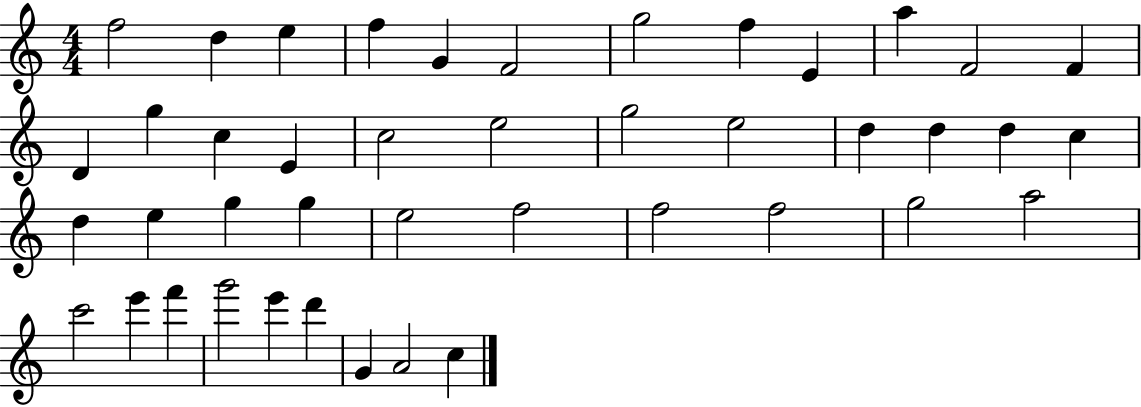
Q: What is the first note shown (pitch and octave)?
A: F5